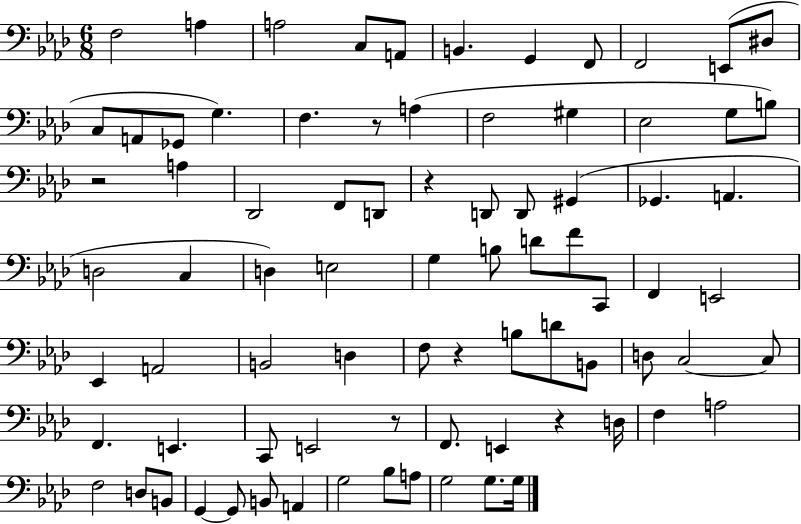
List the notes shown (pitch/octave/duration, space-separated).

F3/h A3/q A3/h C3/e A2/e B2/q. G2/q F2/e F2/h E2/e D#3/e C3/e A2/e Gb2/e G3/q. F3/q. R/e A3/q F3/h G#3/q Eb3/h G3/e B3/e R/h A3/q Db2/h F2/e D2/e R/q D2/e D2/e G#2/q Gb2/q. A2/q. D3/h C3/q D3/q E3/h G3/q B3/e D4/e F4/e C2/e F2/q E2/h Eb2/q A2/h B2/h D3/q F3/e R/q B3/e D4/e B2/e D3/e C3/h C3/e F2/q. E2/q. C2/e E2/h R/e F2/e. E2/q R/q D3/s F3/q A3/h F3/h D3/e B2/e G2/q G2/e B2/e A2/q G3/h Bb3/e A3/e G3/h G3/e. G3/s